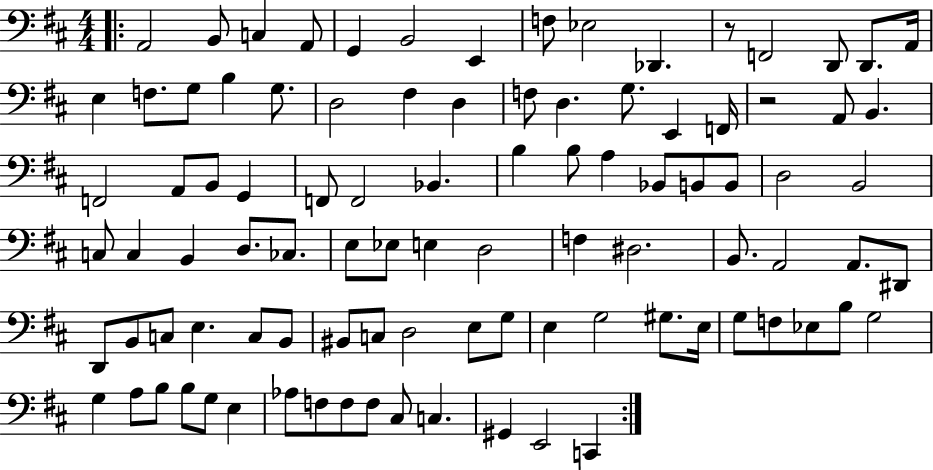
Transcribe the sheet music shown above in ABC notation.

X:1
T:
M:4/4
L:1/8
K:D clef=bass
|: A,,4 B,, =C,2 A,, | G,,2 B,,4 E,,2 | =F, _E,4 _D,,3 | z =F,,4 D,, D,,3/2 A,,/2 |
E,2 =F,3/2 G, B,2 G,3/2 | D,4 F,2 D,2 | =F, D,3 G,3/2 E,,2 =F,,/2 | z4 A,, B,,3 |
=F,,4 A,, B,, G,,2 | =F,, =F,,4 _B,,3 | B,2 B, A,2 _B,, =B,, =B,, | D,4 B,,4 |
=C, =C,2 B,,2 D,3/2 _C,3/2 | E, _E, =E,2 D,4 | =F,2 ^D,6 | B,,3/2 A,,4 A,,3/2 ^D,, |
D,, B,, =C, E,3 =C, B,, | ^B,, =C, D,4 E, G, | E,2 G,4 ^G,3/2 E,/2 | G, =F, _E, B, G,4 |
G,2 A, B, B, G, E,2 | _A, =F, =F, =F, C, =C,3 | ^G,,2 E,,4 =C,,2 :|